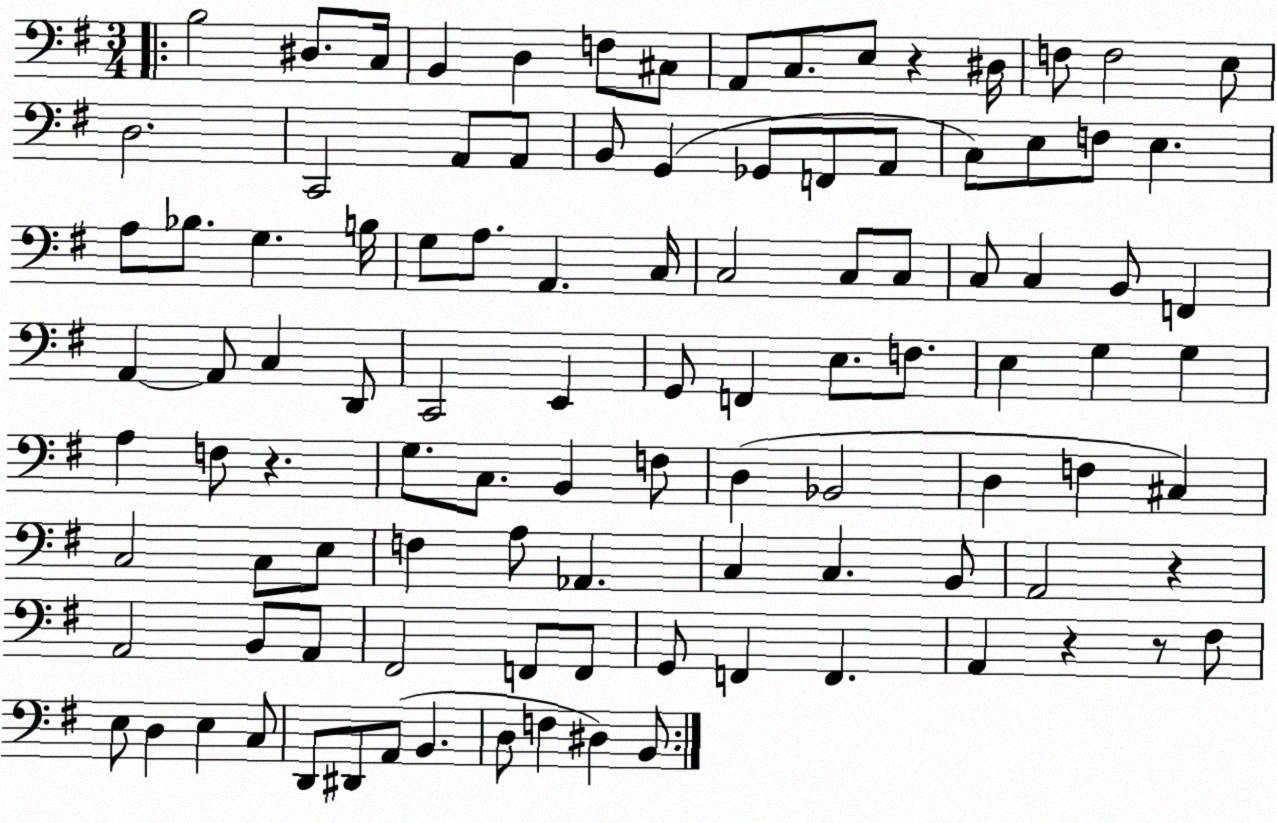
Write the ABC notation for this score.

X:1
T:
M:3/4
L:1/8
K:G clef=bass
|: B,4 ^D,3/2 C,/2 | B,,2 D,2 =F, ^C, | A,, C,3/2 E, z2 ^D,/2 | =F, =F,4 E, |
D,6 | C,,4 A,, A,, | B,, (G,,2 _G,, =F,, A,, | C,) E, =F, E,3 |
A, _B,3/2 G,3 =B,/2 | G, A,3/2 A,,3 C,/2 | C,4 C, C, | C, C,2 B,, =F,,2 |
A,,2- A,, C,2 D,, | C,,4 E,,2 | G,, =F,,2 E,3/2 =F,3/2 | E,2 G,2 G,2 |
A,2 =F, z3 | G,3/2 C,3/2 B,,2 =F, | (D,2 _B,,4 | D,2 =F,2 ^C,2) |
C,4 C, E, | =F,2 A, _A,,3 | C,2 C,3 B,, | A,,4 z2 |
A,,4 B,, A,, | F,,4 =F,, =F,, | G,, =F,,2 =F,,3 | A,,2 z2 z F, |
E, D,2 E,2 C, | D,, ^D,, (A,, B,,3 | D, =F,2 ^D,2) B,, :|